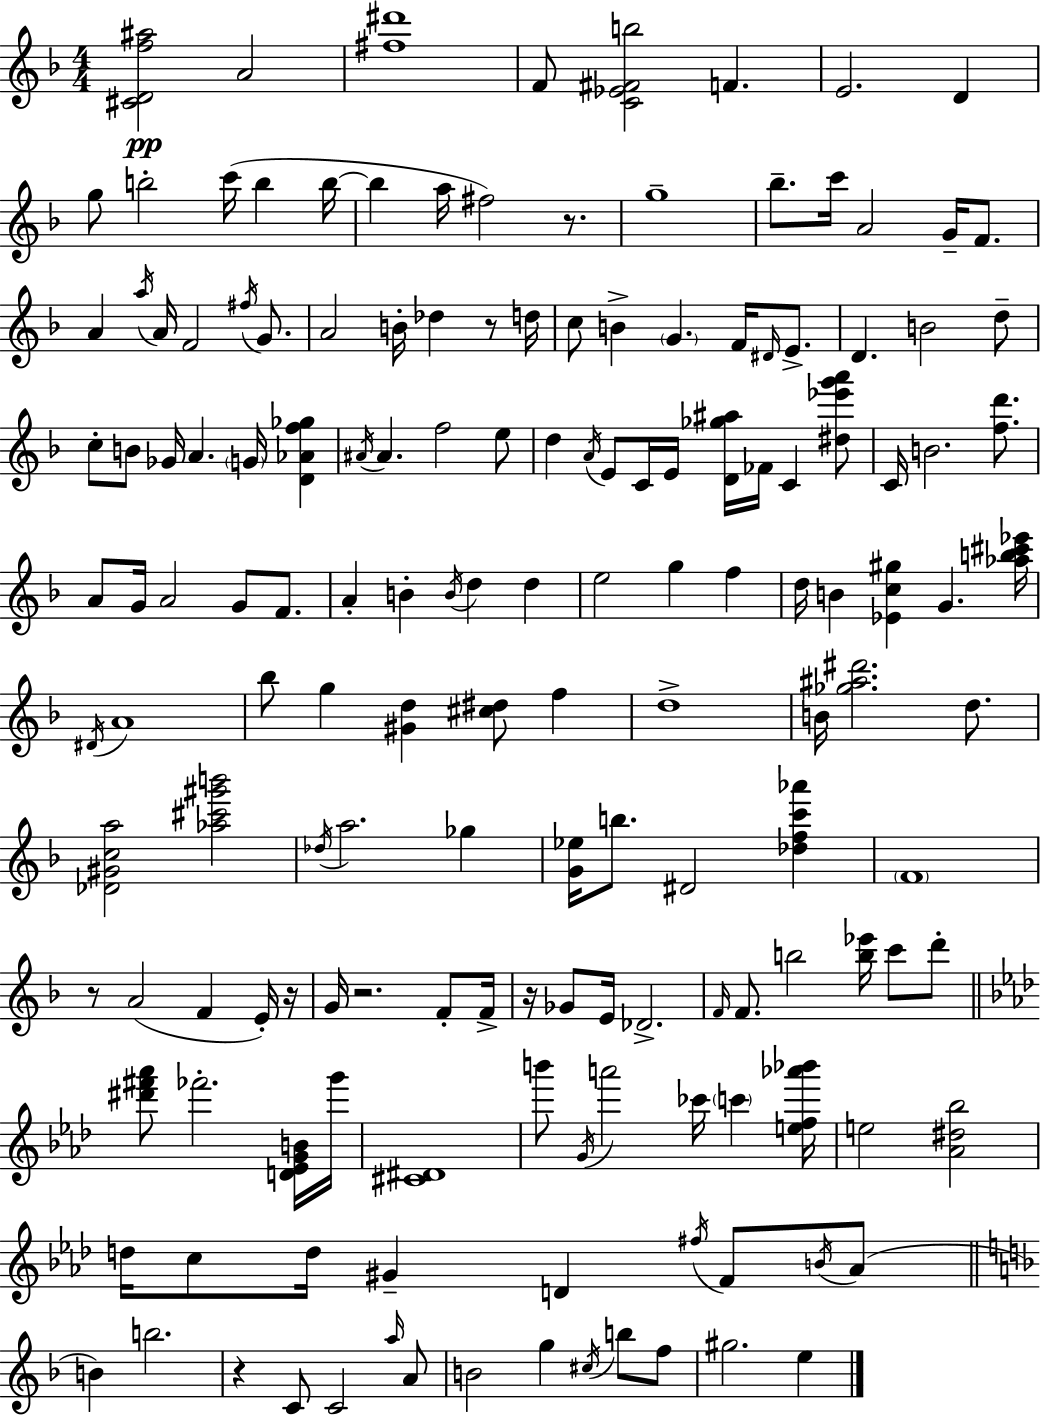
[C#4,D4,F5,A#5]/h A4/h [F#5,D#6]/w F4/e [C4,Eb4,F#4,B5]/h F4/q. E4/h. D4/q G5/e B5/h C6/s B5/q B5/s B5/q A5/s F#5/h R/e. G5/w Bb5/e. C6/s A4/h G4/s F4/e. A4/q {A5/s} A4/s F4/h {F#5/s} G4/e. A4/h B4/s Db5/q R/e D5/s C5/e B4/q G4/q. F4/s {D#4/s} E4/e. D4/q. B4/h D5/e C5/e B4/e Gb4/s A4/q. G4/s [D4,Ab4,F5,Gb5]/q {A#4/s} A#4/q. F5/h E5/e D5/q {A4/s} E4/e C4/s E4/s [D4,Gb5,A#5]/s Fb4/s C4/q [D#5,Eb6,G6,A6]/e C4/s B4/h. [F5,D6]/e. A4/e G4/s A4/h G4/e F4/e. A4/q B4/q {B4/s} D5/q D5/q E5/h G5/q F5/q D5/s B4/q [Eb4,C5,G#5]/q G4/q. [Ab5,B5,C#6,Eb6]/s {D#4/s} A4/w Bb5/e G5/q [G#4,D5]/q [C#5,D#5]/e F5/q D5/w B4/s [Gb5,A#5,D#6]/h. D5/e. [Db4,G#4,C5,A5]/h [Ab5,C#6,G#6,B6]/h {Db5/s} A5/h. Gb5/q [G4,Eb5]/s B5/e. D#4/h [Db5,F5,C6,Ab6]/q F4/w R/e A4/h F4/q E4/s R/s G4/s R/h. F4/e F4/s R/s Gb4/e E4/s Db4/h. {F4/s} F4/e. B5/h [B5,Eb6]/s C6/e D6/e [D#6,F#6,Ab6]/e Fb6/h. [D4,Eb4,G4,B4]/s G6/s [C#4,D#4]/w B6/e {G4/s} A6/h Cb6/s C6/q [E5,F5,Ab6,Bb6]/s E5/h [Ab4,D#5,Bb5]/h D5/s C5/e D5/s G#4/q D4/q {F#5/s} F4/e {B4/s} Ab4/e B4/q B5/h. R/q C4/e C4/h {A5/s} A4/e B4/h G5/q {C#5/s} B5/e F5/e G#5/h. E5/q